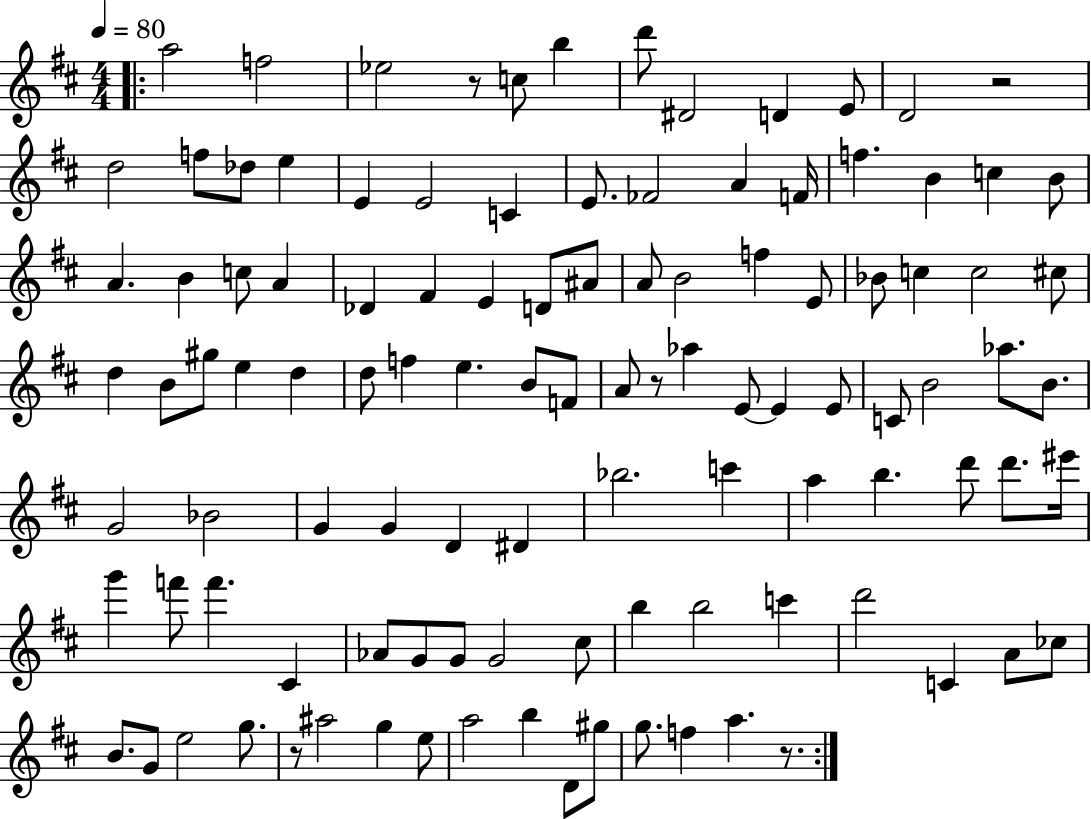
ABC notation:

X:1
T:
M:4/4
L:1/8
Q:1/4=80
K:D
|: a4 =f4 | _e4 z =c b2 | d' ^D4 =D2 E | D4 z4 |
d4 =f _d e2 | E2 E4 =C2 | E3/2 _F4 A2 =F/2 | =f3 B2 =c2 B |
A3 B2 =c A2 | _D2 F2 E2 =D ^A | A B4 =f2 E | _B =c2 =c4 ^c |
d2 B ^g e2 d2 | d =f2 e3 B =F | A z _a2 E- E2 E | =C B4 _a3/2 B3/2 |
G4 _B4 | G2 G2 D2 ^D2 | _b6 =c'2 | a2 b3 d' d'3/2 ^e'/2 |
g'2 =f' =f'3 C2 | _A G G G4 c | b2 b4 =c'2 | d'4 =C2 A _c |
B3/2 G e4 g3/2 | z ^a4 g2 e | a4 b2 D ^g | g3/2 =f2 a3 z3/2 :|